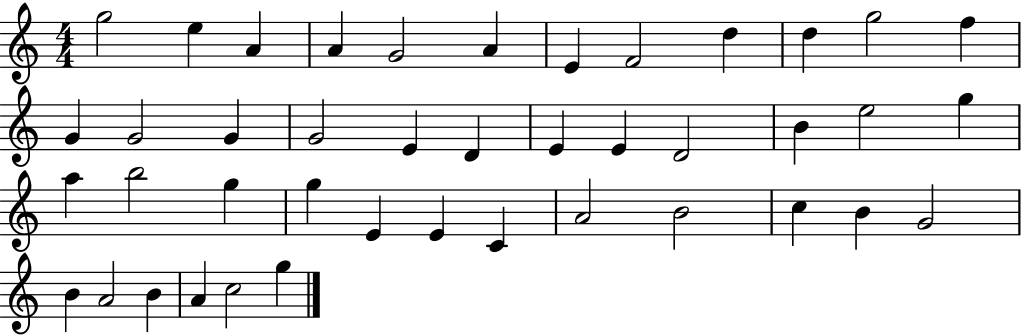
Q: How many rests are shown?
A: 0